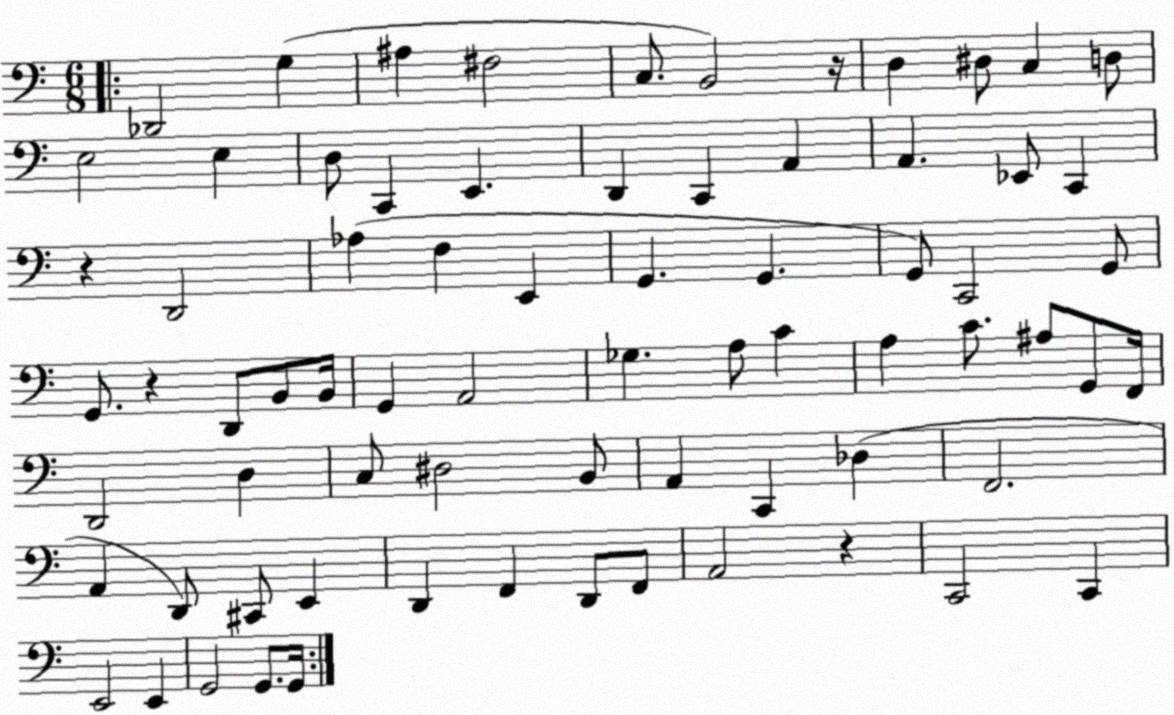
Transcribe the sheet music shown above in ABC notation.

X:1
T:
M:6/8
L:1/8
K:C clef=bass
|: _D,,4 (G,2 | ^A,2 ^F,4 | C,3/2 B,,4) z/2 | D,2 ^D, C,2 =D, |
E,4 E,2 | D, C,,2 E,,3 | D,,2 C,,2 A,,2 | A,,3 _E,, C,,2 |
z2 D,,4 | (_A,2 F,2 E,,2 | G,,3 G,,3 | G,,) C,,4 G,, |
G,,3/2 z2 D,, B,, B,,/2 | G,,2 A,,4 | _G,3 A, C2 | A,2 C3/2 ^A, G,, F,,/2 |
D,,4 D,2 | C, ^D,4 B,, | A,,2 C,,2 (_D,2 | F,,6 |
A,,2 D,,) ^C,, E,,2 | D,,2 F,,2 D,, F,, | A,,4 z2 | C,,4 C,,2 |
E,,4 E,,2 | G,,4 G,,3/2 G,,/2 :|